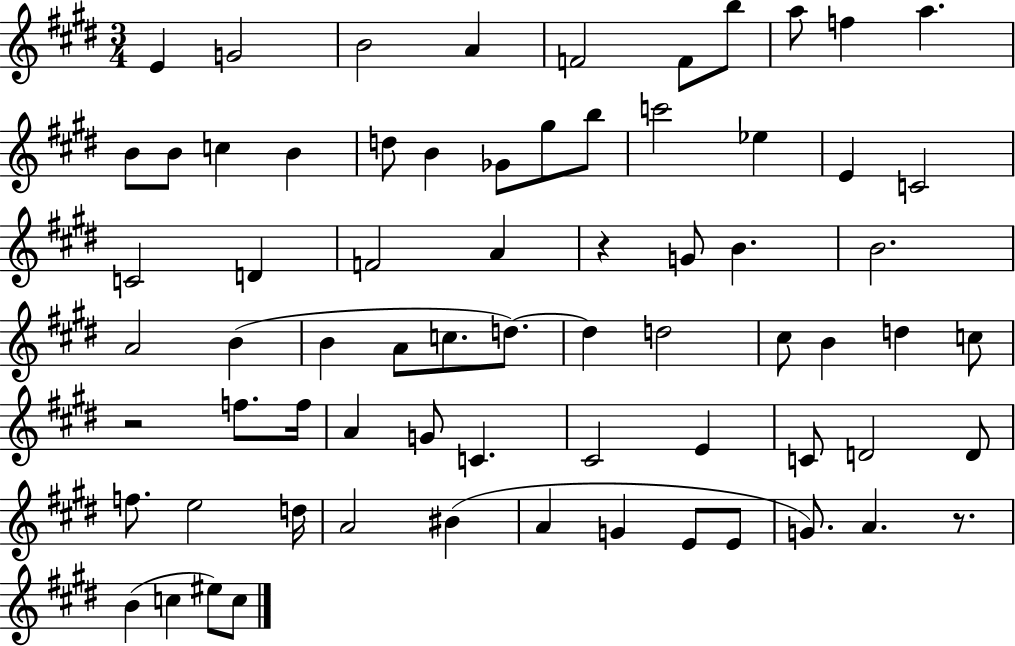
{
  \clef treble
  \numericTimeSignature
  \time 3/4
  \key e \major
  e'4 g'2 | b'2 a'4 | f'2 f'8 b''8 | a''8 f''4 a''4. | \break b'8 b'8 c''4 b'4 | d''8 b'4 ges'8 gis''8 b''8 | c'''2 ees''4 | e'4 c'2 | \break c'2 d'4 | f'2 a'4 | r4 g'8 b'4. | b'2. | \break a'2 b'4( | b'4 a'8 c''8. d''8.~) | d''4 d''2 | cis''8 b'4 d''4 c''8 | \break r2 f''8. f''16 | a'4 g'8 c'4. | cis'2 e'4 | c'8 d'2 d'8 | \break f''8. e''2 d''16 | a'2 bis'4( | a'4 g'4 e'8 e'8 | g'8.) a'4. r8. | \break b'4( c''4 eis''8) c''8 | \bar "|."
}